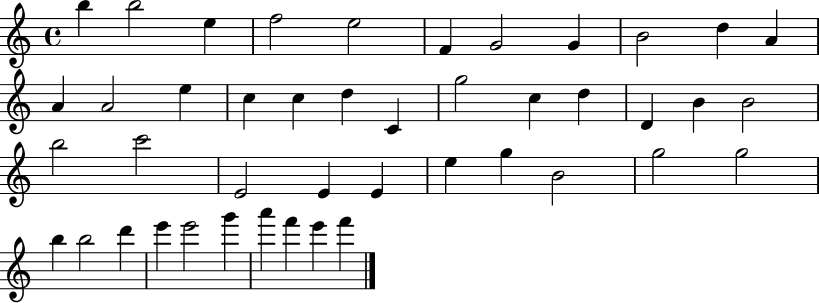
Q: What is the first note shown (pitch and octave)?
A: B5